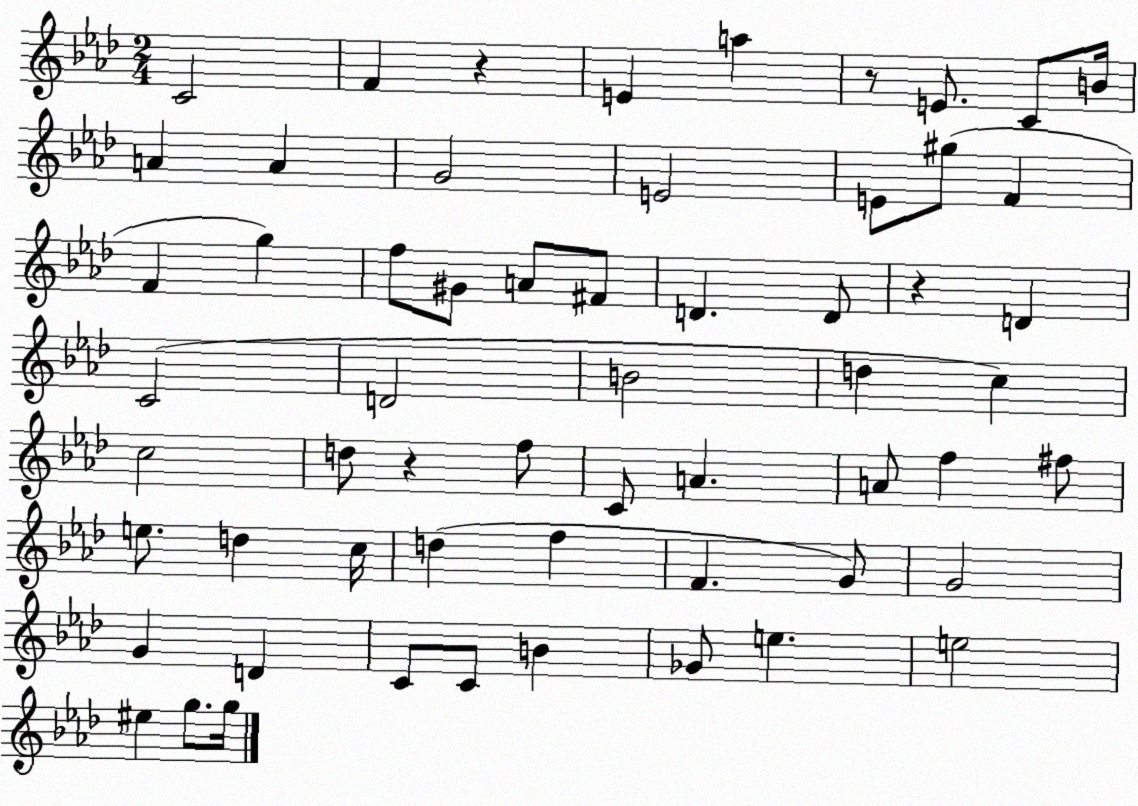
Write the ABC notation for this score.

X:1
T:
M:2/4
L:1/8
K:Ab
C4 | F2 z2 | =E2 =a2 | z =E3/2 C =B/2 |
=A2 =A2 | G4 | =E4 | =E (^g F2 |
F2 g2) | f ^G =A ^F | =D3 =D | z2 =D2 |
(C4 | =D4 | =B4 | =d2 c2) |
c4 | =d z2 f | C =A3 | =A f2 ^f |
=e3/2 =d2 c/2 | (=d2 f2 | F3 G) | G4 |
G2 =D2 | C C =B2 | _G =e3 | =e4 |
^e2 g3/2 g/2 |]